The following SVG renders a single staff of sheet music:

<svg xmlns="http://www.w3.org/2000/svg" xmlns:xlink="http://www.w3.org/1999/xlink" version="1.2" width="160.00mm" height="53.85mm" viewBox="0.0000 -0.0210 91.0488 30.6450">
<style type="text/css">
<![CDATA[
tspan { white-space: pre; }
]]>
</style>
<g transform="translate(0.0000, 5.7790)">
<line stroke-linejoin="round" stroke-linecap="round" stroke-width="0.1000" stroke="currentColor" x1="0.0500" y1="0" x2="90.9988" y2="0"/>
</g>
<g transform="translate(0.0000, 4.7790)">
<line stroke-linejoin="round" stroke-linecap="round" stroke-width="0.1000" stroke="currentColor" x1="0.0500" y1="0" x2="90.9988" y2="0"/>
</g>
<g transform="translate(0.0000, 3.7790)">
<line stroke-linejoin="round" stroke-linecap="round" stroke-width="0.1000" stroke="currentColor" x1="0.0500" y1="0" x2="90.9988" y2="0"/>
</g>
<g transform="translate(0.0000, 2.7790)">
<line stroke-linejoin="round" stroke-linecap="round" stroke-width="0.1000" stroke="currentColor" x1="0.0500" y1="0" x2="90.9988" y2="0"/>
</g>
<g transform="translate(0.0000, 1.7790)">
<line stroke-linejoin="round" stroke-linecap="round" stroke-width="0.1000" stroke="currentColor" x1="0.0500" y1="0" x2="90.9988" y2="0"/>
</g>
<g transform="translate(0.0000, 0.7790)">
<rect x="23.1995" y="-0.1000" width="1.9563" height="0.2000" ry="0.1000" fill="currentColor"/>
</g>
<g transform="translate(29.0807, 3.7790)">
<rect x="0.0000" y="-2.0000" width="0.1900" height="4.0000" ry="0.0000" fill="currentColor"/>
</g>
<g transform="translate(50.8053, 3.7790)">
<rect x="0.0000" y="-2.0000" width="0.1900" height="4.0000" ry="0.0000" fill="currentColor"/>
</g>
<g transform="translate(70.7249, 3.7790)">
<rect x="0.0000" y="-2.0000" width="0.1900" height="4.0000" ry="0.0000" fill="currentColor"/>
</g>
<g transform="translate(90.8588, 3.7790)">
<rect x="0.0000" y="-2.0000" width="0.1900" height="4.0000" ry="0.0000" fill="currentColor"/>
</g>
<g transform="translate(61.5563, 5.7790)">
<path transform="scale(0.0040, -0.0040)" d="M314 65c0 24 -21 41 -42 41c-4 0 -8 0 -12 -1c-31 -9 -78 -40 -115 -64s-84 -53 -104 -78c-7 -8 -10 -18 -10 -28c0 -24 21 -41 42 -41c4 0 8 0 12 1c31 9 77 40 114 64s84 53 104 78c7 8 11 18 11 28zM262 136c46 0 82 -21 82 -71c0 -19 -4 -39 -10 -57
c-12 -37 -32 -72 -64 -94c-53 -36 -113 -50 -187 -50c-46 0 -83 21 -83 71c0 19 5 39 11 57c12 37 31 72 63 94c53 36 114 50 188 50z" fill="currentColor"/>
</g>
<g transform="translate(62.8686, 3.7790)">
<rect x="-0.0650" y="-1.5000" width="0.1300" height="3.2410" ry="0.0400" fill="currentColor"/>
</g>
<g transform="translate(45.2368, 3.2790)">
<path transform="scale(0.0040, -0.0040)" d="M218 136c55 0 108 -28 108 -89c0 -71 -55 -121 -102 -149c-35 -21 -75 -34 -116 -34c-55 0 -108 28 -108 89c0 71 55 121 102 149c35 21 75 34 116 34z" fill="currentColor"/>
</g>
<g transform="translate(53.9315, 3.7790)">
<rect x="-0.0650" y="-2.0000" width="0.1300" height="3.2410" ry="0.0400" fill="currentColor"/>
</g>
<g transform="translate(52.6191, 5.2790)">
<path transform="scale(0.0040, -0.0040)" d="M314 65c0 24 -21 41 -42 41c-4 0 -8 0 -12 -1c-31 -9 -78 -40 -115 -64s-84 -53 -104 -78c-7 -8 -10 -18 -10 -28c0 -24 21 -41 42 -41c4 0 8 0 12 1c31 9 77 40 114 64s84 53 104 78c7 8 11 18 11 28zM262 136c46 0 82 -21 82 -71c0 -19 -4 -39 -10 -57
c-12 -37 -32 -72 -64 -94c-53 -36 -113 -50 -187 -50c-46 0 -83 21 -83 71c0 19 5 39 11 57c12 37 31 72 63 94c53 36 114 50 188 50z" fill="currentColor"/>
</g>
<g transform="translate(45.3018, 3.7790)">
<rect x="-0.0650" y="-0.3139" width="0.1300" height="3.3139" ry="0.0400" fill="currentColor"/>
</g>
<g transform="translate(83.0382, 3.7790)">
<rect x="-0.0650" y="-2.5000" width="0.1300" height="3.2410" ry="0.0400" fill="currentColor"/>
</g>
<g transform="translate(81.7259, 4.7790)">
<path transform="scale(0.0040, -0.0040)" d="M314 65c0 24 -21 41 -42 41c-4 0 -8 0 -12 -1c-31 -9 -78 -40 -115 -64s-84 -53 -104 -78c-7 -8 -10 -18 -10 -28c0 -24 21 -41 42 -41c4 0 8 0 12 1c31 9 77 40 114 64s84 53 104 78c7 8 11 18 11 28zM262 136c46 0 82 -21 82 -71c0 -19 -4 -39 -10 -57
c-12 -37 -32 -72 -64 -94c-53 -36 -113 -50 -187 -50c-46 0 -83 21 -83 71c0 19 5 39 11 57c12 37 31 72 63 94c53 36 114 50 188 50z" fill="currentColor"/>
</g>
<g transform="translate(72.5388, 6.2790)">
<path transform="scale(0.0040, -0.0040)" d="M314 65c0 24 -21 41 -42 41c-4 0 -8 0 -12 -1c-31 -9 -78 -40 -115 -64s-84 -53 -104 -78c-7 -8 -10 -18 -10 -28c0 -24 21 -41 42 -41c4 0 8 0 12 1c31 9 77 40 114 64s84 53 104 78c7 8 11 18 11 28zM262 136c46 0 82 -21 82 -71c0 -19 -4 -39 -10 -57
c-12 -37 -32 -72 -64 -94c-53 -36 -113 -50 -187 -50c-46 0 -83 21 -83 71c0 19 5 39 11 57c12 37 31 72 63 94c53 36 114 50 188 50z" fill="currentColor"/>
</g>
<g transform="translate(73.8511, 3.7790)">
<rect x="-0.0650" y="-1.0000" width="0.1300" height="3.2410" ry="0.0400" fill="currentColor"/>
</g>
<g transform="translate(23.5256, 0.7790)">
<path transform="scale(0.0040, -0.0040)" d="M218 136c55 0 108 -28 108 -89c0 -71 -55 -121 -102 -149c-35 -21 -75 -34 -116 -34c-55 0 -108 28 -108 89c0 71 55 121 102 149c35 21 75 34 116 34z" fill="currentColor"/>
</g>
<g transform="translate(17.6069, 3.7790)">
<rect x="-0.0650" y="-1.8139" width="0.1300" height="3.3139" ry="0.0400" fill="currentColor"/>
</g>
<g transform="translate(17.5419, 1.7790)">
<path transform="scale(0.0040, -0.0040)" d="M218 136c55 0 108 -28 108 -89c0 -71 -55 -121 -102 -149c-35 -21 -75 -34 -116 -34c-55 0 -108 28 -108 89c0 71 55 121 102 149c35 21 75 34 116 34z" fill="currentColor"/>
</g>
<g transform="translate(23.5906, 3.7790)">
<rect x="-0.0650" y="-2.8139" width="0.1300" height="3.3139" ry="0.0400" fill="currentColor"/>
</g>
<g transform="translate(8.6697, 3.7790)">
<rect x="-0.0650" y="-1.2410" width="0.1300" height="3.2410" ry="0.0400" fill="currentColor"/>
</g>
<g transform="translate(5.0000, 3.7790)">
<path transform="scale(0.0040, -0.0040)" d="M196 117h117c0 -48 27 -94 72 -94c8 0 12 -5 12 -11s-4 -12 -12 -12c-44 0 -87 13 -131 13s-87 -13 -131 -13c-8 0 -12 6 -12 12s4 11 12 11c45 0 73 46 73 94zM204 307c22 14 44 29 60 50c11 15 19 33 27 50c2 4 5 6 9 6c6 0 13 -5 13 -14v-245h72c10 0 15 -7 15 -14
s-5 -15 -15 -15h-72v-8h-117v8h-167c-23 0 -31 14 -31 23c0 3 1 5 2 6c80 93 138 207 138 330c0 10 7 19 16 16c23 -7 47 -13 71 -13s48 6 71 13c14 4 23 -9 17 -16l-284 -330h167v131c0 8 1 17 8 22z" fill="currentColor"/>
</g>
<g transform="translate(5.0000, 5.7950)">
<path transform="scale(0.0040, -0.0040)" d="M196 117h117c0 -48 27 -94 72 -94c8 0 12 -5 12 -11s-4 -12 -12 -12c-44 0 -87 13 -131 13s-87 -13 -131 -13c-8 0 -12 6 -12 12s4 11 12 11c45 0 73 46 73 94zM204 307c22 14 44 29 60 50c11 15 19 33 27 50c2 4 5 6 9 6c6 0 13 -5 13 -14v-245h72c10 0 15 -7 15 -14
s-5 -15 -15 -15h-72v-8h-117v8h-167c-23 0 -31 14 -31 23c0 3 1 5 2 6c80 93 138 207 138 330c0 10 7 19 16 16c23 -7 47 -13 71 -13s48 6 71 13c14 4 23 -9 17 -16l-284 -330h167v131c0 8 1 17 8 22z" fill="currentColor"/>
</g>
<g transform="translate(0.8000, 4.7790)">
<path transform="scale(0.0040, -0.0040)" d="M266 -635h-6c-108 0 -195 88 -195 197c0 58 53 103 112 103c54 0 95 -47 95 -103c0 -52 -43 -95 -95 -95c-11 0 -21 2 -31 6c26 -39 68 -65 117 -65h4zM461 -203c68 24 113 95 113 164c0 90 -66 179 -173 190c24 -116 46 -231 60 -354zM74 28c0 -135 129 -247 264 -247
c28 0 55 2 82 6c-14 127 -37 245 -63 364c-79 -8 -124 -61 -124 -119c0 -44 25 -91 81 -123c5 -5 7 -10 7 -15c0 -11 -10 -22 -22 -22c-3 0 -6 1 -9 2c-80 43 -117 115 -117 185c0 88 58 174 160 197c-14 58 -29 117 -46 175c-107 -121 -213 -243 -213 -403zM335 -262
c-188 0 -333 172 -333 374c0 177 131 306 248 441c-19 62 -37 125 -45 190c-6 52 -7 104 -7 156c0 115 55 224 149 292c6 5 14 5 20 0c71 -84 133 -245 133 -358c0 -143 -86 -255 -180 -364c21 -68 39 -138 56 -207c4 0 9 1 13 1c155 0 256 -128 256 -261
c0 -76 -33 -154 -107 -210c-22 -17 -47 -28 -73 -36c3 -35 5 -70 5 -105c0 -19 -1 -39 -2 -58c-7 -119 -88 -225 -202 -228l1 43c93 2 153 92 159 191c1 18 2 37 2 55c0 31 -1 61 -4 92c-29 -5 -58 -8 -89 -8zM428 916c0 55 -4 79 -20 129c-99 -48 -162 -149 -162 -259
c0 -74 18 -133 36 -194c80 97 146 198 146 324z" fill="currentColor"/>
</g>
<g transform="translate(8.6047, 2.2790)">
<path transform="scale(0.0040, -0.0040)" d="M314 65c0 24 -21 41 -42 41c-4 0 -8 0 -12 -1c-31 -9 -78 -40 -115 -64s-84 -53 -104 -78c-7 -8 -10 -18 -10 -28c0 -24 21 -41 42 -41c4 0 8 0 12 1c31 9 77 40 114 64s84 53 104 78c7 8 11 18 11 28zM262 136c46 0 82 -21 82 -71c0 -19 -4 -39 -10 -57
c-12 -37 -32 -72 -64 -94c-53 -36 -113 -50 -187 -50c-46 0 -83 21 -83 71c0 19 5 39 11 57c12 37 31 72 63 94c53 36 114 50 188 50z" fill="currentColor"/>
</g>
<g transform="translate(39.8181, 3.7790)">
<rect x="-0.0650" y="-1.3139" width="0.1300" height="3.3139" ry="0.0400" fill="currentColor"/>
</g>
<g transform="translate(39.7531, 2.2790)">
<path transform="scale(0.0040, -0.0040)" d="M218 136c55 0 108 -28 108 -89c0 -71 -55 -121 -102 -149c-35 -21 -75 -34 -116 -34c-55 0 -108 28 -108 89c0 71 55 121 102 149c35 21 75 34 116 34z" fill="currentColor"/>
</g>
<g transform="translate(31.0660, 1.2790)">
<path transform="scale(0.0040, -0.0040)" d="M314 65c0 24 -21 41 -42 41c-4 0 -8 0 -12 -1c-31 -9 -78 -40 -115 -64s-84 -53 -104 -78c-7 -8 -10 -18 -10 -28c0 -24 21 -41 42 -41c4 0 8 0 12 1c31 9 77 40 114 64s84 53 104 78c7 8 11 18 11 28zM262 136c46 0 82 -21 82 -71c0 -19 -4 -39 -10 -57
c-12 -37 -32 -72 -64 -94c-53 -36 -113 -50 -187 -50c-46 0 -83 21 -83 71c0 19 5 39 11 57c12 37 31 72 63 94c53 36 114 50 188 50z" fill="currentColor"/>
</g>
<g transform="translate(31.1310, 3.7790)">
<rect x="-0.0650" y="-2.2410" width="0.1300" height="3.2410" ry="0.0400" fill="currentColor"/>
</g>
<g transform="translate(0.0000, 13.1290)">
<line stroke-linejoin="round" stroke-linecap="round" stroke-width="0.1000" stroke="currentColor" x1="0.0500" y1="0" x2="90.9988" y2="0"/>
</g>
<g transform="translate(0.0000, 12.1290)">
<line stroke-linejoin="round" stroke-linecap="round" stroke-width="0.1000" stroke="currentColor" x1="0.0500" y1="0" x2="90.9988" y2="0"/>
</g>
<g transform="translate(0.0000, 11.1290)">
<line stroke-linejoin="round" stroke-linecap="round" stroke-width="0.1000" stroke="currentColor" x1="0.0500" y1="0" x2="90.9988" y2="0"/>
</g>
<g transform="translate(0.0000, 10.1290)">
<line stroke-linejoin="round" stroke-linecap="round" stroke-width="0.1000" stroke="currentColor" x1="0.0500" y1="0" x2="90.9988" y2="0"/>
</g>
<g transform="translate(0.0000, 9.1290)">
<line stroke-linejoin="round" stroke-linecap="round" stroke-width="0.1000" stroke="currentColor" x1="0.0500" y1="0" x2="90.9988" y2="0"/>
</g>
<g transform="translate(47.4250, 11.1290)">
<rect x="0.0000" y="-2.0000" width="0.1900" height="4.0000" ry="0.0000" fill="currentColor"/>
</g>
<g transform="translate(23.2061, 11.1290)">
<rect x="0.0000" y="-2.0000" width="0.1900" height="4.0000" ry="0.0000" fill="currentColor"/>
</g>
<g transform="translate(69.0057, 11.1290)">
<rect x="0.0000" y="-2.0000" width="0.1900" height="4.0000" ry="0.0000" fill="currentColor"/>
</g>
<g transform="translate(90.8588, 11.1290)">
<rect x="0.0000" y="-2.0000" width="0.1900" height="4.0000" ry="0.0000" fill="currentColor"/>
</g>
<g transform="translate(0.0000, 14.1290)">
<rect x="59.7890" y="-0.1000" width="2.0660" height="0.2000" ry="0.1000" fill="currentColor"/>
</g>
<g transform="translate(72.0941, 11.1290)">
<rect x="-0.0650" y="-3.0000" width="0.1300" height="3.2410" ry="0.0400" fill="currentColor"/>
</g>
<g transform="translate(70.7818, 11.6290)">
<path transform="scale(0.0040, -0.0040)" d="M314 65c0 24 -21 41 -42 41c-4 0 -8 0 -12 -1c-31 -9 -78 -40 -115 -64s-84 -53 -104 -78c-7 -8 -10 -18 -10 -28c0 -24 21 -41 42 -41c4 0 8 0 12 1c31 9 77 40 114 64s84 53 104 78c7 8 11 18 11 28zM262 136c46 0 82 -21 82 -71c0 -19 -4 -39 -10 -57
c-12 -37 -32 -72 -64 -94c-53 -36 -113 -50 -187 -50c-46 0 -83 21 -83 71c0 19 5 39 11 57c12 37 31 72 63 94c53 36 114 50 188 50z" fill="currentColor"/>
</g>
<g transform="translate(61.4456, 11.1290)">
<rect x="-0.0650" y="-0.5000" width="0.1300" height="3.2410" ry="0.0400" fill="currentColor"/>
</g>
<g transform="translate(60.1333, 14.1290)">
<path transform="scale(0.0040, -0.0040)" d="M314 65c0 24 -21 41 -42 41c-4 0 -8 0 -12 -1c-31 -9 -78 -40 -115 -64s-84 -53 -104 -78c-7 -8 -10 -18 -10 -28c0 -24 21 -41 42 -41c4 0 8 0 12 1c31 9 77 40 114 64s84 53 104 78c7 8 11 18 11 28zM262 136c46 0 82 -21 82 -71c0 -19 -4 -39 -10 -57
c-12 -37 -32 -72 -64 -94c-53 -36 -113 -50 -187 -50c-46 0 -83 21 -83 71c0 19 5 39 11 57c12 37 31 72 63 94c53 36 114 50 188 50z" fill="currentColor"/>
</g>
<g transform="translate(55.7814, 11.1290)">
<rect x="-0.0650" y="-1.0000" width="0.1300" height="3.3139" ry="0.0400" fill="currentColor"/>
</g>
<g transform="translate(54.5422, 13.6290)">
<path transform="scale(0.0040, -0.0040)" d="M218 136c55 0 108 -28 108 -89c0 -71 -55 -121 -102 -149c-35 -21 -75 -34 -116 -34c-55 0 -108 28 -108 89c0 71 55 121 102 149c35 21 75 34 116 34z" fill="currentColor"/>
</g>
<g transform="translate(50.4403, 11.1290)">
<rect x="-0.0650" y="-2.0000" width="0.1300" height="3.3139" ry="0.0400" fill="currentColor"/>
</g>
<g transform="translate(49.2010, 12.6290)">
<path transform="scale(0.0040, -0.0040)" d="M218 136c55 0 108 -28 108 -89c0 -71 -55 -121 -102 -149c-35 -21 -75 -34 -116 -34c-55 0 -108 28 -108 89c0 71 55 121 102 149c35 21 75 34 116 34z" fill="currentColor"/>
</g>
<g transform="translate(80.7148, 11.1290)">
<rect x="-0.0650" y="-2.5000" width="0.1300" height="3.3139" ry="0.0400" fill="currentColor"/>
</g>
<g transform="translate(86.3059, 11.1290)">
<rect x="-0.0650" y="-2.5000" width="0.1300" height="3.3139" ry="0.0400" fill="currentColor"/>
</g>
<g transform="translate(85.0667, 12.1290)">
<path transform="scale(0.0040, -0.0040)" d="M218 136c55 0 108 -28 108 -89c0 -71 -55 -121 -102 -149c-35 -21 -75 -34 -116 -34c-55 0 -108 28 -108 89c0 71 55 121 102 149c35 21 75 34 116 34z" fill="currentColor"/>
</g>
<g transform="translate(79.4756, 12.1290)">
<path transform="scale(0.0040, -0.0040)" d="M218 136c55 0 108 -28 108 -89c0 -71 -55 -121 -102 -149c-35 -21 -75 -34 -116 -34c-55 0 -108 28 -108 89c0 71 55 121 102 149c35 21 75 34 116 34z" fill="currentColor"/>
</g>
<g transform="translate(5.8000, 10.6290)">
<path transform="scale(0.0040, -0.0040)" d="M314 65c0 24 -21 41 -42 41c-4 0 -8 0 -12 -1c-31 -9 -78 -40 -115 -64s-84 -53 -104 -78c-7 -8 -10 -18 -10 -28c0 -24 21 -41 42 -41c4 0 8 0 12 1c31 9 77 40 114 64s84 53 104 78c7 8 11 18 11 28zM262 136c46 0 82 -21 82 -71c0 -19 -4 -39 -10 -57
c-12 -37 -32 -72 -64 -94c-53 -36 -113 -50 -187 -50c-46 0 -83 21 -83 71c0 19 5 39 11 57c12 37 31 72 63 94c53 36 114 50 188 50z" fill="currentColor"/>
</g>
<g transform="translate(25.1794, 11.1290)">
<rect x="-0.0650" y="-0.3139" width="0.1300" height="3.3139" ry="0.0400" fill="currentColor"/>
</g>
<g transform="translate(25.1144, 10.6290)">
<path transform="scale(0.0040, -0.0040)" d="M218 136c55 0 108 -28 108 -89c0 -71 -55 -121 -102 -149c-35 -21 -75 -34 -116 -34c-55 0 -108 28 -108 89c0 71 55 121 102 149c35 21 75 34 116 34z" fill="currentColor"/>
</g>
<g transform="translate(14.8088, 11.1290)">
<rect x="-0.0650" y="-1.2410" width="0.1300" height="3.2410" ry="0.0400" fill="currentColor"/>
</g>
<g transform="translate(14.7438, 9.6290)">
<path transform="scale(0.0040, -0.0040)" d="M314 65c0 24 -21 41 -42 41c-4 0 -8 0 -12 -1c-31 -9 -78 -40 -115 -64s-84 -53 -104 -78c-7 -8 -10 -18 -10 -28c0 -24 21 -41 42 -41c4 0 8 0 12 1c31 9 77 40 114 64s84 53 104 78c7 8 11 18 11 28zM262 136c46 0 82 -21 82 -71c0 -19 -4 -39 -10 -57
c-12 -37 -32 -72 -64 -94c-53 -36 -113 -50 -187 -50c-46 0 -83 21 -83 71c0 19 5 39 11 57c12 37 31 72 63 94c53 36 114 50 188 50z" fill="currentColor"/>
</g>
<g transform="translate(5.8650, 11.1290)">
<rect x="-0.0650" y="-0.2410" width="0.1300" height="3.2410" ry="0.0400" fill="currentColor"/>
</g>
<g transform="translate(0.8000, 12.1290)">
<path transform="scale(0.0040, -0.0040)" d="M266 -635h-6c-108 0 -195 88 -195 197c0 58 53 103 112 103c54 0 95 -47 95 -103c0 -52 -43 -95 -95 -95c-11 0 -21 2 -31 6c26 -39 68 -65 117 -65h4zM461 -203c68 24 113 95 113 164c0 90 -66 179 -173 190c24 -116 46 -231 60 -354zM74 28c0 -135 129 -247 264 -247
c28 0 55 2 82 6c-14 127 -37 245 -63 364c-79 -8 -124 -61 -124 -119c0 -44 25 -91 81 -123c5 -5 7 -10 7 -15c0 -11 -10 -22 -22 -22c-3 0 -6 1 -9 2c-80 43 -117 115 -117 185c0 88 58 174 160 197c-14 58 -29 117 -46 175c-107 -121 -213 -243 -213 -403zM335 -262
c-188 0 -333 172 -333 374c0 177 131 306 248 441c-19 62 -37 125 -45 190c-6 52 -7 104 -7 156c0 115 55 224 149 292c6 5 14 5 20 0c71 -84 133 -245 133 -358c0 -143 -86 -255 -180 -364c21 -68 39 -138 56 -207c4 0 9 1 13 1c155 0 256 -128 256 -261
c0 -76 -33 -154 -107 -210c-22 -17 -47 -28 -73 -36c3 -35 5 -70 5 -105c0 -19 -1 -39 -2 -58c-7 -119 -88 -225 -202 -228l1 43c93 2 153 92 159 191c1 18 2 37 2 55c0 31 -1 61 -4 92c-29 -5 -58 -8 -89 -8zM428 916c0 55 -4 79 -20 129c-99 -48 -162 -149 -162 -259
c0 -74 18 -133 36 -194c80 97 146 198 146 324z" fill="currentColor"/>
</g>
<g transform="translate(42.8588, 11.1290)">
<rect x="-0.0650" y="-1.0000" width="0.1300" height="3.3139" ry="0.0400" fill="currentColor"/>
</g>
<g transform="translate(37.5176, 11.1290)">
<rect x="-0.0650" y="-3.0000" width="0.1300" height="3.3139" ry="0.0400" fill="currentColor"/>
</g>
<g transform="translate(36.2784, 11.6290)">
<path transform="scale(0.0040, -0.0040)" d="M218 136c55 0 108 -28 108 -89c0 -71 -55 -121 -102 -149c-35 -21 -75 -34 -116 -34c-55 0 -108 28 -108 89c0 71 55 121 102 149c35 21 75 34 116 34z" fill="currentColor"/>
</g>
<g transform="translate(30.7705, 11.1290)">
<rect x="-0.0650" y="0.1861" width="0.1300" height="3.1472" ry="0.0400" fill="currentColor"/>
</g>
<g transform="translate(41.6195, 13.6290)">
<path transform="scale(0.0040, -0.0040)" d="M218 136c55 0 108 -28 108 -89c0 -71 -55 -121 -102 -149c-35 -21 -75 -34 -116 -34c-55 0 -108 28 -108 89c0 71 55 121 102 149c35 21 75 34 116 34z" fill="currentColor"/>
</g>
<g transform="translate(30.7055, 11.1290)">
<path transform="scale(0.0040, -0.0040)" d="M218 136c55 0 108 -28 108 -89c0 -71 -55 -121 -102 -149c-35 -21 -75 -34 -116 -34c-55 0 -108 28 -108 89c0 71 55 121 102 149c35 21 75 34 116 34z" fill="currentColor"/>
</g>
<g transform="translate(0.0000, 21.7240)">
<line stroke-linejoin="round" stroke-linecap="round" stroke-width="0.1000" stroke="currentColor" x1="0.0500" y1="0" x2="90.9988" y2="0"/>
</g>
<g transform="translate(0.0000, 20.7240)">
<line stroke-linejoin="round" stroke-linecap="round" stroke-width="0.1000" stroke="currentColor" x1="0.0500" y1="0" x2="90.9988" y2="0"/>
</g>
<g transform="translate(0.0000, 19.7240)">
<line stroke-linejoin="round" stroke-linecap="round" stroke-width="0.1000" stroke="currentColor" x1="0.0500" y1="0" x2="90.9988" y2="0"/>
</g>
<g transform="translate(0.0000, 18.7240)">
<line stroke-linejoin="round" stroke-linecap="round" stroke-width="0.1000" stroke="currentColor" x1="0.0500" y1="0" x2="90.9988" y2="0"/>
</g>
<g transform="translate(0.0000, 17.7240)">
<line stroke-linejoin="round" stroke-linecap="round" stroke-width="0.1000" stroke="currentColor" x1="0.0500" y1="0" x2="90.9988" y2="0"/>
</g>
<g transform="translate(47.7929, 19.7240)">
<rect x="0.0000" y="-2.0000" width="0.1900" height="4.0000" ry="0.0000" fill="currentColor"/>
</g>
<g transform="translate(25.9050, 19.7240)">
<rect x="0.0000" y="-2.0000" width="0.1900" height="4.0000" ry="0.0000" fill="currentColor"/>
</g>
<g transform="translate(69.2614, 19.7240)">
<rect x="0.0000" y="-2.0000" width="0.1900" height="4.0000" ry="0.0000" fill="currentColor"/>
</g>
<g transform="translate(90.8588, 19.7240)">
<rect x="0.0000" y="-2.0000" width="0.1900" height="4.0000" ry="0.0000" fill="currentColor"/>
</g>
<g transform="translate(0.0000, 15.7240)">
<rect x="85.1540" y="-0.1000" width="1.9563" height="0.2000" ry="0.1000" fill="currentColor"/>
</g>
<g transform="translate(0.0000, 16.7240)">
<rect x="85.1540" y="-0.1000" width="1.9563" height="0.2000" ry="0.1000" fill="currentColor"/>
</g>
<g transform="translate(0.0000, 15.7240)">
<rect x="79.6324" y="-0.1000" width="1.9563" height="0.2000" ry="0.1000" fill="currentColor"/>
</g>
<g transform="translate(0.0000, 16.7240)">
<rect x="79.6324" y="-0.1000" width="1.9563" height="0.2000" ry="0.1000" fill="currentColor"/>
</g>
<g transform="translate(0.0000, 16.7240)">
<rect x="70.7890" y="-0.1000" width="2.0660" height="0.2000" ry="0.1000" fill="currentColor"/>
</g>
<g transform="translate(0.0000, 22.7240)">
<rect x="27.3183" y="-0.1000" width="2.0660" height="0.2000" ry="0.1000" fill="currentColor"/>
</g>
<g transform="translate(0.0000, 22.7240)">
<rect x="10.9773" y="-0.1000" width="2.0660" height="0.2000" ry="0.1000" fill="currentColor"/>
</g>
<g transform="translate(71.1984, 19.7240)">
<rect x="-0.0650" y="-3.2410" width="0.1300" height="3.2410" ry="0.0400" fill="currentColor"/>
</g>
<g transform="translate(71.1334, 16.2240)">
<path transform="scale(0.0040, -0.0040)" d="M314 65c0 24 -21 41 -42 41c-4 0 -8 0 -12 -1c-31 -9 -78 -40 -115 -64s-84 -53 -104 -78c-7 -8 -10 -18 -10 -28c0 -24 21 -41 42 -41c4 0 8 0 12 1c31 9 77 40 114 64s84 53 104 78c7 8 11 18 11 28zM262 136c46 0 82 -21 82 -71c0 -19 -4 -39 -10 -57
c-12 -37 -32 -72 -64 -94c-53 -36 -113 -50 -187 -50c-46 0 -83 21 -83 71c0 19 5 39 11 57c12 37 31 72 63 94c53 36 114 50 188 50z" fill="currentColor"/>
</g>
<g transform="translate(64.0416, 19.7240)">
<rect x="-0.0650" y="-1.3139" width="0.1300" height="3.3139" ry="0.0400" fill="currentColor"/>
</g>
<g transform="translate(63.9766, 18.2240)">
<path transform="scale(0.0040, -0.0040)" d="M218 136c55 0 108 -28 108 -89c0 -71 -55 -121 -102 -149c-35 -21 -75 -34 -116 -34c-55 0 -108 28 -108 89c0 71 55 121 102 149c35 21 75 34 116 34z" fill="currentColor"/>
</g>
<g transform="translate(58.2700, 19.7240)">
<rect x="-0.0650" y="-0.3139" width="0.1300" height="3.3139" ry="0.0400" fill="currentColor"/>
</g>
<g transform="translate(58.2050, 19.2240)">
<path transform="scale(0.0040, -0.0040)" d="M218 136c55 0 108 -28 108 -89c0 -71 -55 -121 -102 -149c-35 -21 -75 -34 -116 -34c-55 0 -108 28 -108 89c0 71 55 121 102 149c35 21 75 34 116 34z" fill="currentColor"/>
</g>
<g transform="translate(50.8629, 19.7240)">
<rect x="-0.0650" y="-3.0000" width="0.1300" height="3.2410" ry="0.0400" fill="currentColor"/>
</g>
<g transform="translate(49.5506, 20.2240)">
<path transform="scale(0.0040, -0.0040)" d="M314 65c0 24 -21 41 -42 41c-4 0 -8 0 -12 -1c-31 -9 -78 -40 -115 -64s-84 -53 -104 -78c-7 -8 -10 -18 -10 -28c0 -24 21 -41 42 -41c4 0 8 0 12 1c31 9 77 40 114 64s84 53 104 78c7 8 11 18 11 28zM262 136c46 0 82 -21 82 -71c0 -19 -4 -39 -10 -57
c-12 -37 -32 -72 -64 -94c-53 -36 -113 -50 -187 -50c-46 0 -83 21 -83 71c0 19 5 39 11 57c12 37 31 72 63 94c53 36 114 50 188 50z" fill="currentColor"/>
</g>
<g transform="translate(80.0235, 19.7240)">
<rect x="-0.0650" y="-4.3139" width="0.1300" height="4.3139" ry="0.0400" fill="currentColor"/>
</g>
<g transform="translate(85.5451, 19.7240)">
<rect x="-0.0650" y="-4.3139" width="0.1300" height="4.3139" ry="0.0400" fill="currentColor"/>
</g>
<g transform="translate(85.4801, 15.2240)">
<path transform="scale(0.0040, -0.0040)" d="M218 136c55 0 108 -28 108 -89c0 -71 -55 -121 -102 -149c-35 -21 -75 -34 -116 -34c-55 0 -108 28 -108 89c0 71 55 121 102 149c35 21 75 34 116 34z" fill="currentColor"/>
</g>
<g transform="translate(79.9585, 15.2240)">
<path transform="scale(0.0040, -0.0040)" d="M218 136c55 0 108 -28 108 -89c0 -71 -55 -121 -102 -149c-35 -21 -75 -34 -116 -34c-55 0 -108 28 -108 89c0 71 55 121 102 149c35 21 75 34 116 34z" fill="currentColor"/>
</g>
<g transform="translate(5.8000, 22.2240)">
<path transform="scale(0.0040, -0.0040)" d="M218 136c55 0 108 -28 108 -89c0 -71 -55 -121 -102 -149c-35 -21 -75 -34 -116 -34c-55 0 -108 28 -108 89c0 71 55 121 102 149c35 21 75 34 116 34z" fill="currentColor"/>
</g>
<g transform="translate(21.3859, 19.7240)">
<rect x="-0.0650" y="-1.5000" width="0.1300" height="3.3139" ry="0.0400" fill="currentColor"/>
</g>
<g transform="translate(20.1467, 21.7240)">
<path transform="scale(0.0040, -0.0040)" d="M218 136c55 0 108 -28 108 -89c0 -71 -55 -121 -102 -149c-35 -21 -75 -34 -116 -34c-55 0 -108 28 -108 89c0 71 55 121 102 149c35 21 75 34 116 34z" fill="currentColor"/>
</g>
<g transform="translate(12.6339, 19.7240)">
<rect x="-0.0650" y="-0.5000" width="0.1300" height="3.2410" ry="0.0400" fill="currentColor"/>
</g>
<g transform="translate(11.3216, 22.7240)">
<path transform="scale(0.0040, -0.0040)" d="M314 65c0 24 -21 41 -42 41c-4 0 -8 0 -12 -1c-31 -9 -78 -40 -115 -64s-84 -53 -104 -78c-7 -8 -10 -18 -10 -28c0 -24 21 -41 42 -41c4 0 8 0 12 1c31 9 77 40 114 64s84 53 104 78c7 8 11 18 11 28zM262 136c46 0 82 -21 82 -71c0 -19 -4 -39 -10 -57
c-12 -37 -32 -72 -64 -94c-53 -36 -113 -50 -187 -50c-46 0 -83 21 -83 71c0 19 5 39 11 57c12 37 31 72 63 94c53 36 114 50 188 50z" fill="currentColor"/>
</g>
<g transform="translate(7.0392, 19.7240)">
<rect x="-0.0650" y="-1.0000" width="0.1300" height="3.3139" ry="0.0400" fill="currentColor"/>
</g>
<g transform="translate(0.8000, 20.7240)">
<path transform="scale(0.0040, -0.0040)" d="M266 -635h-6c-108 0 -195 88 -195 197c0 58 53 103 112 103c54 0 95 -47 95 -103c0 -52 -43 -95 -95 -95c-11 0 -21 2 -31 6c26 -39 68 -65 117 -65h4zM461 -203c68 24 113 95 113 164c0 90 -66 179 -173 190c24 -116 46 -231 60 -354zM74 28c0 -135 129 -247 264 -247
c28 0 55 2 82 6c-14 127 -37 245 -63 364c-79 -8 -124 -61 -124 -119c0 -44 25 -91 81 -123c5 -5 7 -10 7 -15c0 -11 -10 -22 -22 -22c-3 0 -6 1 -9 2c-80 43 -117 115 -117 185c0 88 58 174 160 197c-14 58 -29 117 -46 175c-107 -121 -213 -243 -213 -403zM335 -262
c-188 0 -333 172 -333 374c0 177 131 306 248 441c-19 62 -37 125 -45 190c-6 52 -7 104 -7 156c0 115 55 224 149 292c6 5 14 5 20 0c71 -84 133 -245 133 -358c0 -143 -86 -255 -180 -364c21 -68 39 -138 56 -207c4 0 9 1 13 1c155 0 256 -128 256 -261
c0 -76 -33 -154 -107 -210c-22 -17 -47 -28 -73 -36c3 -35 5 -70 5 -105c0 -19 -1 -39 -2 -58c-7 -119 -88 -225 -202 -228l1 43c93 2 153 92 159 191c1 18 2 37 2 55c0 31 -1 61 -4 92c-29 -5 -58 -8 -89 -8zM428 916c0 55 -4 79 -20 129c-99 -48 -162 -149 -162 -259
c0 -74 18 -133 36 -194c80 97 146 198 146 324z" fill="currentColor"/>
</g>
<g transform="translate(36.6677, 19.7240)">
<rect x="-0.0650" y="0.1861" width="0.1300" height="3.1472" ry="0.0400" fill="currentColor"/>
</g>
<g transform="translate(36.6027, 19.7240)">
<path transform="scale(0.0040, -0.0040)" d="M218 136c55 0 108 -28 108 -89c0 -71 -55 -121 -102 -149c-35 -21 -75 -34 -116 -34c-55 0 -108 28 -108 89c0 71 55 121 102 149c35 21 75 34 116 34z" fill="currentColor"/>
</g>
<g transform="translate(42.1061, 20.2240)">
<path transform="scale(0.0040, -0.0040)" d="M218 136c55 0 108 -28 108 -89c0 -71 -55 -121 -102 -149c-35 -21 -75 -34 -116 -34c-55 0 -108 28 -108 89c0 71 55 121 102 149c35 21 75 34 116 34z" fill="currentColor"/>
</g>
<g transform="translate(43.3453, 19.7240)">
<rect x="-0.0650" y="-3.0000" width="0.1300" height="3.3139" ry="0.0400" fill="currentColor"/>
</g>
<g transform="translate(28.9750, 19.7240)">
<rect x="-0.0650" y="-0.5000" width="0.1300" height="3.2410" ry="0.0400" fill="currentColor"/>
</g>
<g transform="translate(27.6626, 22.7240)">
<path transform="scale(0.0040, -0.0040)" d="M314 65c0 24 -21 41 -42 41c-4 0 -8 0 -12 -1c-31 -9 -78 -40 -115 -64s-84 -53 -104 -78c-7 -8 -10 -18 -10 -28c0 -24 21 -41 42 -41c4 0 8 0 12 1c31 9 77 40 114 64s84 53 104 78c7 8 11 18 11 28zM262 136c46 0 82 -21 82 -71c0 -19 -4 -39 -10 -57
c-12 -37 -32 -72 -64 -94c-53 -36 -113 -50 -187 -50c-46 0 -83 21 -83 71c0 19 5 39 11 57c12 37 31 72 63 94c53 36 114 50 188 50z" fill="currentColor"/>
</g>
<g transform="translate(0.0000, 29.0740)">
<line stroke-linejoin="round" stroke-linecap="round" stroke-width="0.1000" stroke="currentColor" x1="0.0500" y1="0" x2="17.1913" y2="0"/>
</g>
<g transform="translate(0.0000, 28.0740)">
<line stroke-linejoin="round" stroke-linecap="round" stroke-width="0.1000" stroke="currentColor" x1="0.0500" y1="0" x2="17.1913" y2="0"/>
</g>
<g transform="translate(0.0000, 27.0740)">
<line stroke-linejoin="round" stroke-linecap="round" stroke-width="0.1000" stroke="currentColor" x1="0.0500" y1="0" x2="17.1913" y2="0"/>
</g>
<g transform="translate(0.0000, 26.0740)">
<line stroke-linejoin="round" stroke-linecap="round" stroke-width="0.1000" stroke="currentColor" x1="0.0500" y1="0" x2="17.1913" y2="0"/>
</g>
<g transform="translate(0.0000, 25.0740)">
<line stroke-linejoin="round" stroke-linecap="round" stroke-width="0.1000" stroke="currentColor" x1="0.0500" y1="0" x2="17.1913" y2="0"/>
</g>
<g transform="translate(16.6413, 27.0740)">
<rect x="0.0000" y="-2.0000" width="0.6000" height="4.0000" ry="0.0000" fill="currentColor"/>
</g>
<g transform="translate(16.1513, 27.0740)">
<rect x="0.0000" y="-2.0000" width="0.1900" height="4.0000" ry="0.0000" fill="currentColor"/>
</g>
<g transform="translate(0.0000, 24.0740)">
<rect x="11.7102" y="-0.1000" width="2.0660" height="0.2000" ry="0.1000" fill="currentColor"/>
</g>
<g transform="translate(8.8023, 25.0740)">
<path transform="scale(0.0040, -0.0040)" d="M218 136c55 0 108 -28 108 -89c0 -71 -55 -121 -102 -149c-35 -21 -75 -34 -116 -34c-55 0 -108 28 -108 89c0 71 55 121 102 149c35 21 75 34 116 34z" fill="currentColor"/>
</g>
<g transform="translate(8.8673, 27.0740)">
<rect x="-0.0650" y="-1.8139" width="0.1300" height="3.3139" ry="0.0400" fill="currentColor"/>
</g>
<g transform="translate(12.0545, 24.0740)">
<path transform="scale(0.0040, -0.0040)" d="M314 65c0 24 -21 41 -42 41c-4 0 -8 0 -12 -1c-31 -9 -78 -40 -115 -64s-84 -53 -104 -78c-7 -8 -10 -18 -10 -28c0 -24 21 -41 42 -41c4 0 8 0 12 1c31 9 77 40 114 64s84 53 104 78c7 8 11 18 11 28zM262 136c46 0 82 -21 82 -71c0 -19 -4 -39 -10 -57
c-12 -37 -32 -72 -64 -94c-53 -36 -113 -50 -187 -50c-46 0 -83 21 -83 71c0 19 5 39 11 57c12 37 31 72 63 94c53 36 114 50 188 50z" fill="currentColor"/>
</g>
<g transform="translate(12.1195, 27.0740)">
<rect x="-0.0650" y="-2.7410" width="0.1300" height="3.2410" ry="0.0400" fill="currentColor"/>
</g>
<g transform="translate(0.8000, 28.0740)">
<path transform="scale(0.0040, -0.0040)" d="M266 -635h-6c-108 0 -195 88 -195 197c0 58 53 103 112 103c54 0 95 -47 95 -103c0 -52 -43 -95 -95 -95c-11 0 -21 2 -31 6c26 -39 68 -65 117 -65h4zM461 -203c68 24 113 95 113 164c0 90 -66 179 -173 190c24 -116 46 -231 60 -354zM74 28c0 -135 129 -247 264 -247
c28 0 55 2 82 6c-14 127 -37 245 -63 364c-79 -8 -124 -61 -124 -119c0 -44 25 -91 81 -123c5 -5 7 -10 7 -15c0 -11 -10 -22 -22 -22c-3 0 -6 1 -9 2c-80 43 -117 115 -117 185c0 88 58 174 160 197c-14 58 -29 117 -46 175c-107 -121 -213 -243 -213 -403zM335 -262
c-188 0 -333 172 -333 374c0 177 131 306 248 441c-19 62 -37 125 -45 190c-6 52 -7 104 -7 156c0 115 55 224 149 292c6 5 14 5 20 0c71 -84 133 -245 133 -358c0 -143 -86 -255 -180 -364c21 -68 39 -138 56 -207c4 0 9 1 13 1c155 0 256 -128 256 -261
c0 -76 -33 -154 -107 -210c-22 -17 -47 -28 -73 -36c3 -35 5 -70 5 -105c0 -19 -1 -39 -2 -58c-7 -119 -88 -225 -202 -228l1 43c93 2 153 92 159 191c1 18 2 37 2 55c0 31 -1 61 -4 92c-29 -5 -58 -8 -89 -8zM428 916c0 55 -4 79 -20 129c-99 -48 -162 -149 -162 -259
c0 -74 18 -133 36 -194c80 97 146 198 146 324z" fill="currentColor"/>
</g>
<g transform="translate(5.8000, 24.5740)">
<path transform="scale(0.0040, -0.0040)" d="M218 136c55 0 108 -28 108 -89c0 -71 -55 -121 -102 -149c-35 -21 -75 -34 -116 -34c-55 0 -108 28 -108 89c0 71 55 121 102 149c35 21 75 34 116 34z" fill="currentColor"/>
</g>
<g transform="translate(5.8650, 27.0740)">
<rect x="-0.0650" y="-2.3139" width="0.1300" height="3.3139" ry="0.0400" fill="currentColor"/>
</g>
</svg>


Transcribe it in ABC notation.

X:1
T:
M:4/4
L:1/8
K:C
e4 f2 a2 | g4 e2 c2 | F4 E4 | D4 G4 |
c4 e4 | c2 B2 A2 D2 | F2 D2 C4 | A4 G2 G2 |
D2 C4 E2 | C4 B2 A2 | A4 c2 e2 | b4 d'2 d'2 |
g2 f2 a4 |]